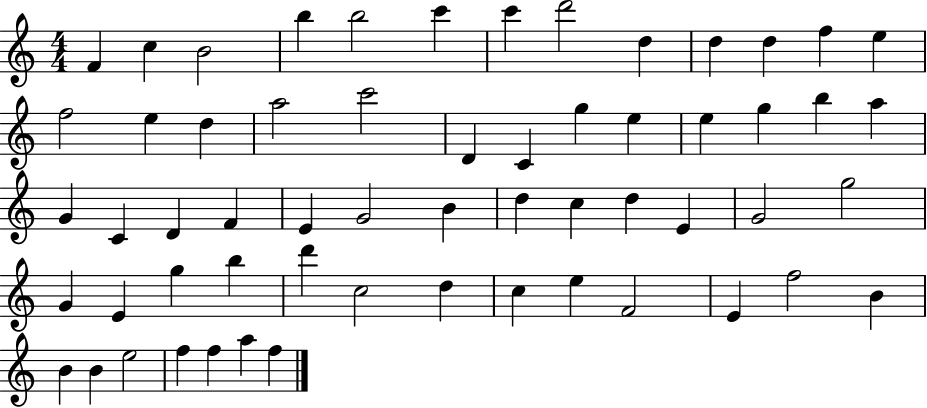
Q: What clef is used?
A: treble